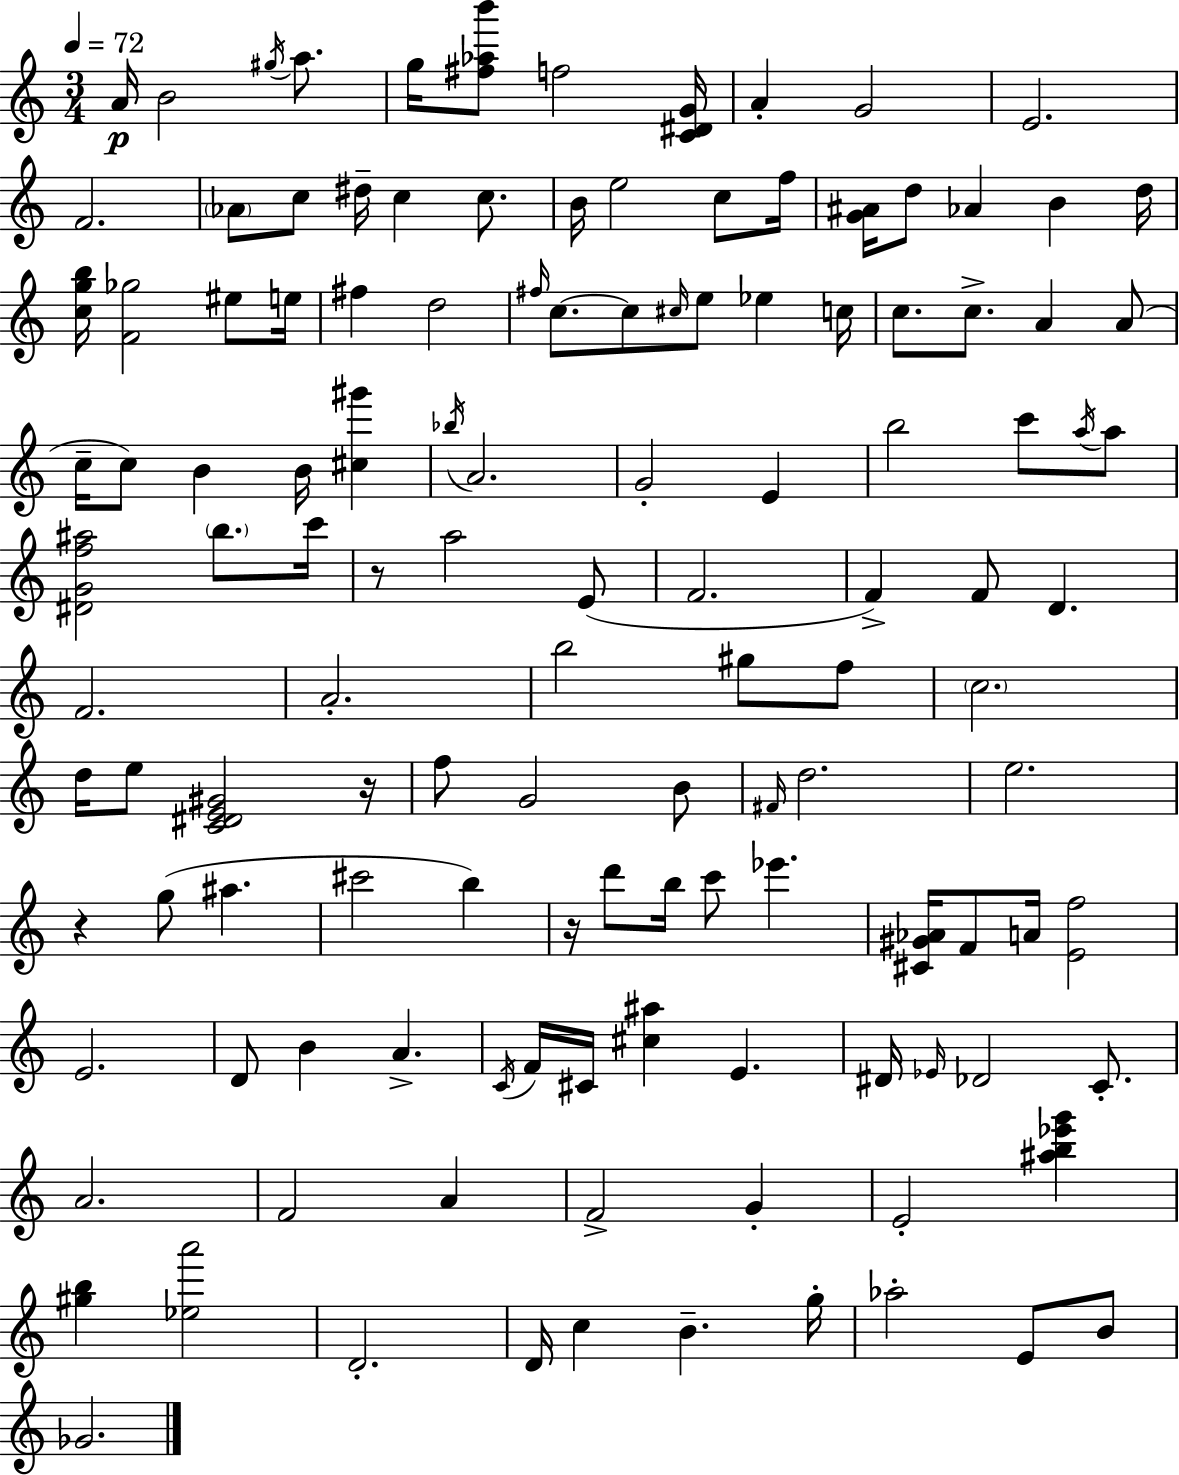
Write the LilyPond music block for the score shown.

{
  \clef treble
  \numericTimeSignature
  \time 3/4
  \key a \minor
  \tempo 4 = 72
  a'16\p b'2 \acciaccatura { gis''16 } a''8. | g''16 <fis'' aes'' b'''>8 f''2 <c' dis' g'>16 | a'4-. g'2 | e'2. | \break f'2. | \parenthesize aes'8 c''8 dis''16-- c''4 c''8. | b'16 e''2 c''8 f''16 | <g' ais'>16 d''8 aes'4 b'4 d''16 | \break <c'' g'' b''>16 <f' ges''>2 eis''8 e''16 | fis''4 d''2 | \grace { fis''16 } c''8.~ c''8 \grace { cis''16 } e''8 ees''4 c''16 | c''8. c''8.-> a'4 a'8( | \break c''16-- c''8) b'4 b'16 <cis'' gis'''>4 | \acciaccatura { bes''16 } a'2. | g'2-. e'4 | b''2 c'''8 \acciaccatura { a''16 } a''8 | \break <dis' g' f'' ais''>2 \parenthesize b''8. c'''16 | r8 a''2 e'8( | f'2. | f'4->) f'8 d'4. | \break f'2. | a'2.-. | b''2 gis''8 f''8 | \parenthesize c''2. | \break d''16 e''8 <c' dis' e' gis'>2 r16 | f''8 g'2 b'8 | \grace { fis'16 } d''2. | e''2. | \break r4 g''8( ais''4. | cis'''2 b''4) | r16 d'''8 b''16 c'''8 ees'''4. | <cis' gis' aes'>16 f'8 a'16 <e' f''>2 | \break e'2. | d'8 b'4 a'4.-> | \acciaccatura { c'16 } f'16 cis'16 <cis'' ais''>4 e'4. | dis'16 \grace { ees'16 } des'2 c'8.-. | \break a'2. | f'2 a'4 | f'2-> g'4-. | e'2-. <ais'' b'' ees''' g'''>4 | \break <gis'' b''>4 <ees'' a'''>2 | d'2.-. | d'16 c''4 b'4.-- g''16-. | aes''2-. e'8 b'8 | \break ges'2. | \bar "|."
}